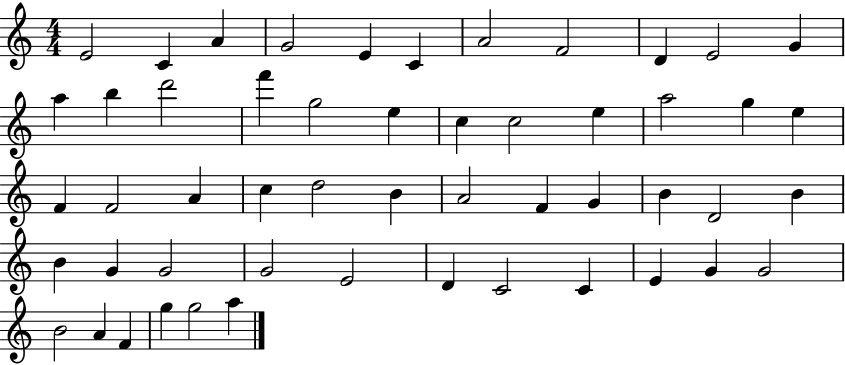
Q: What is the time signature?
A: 4/4